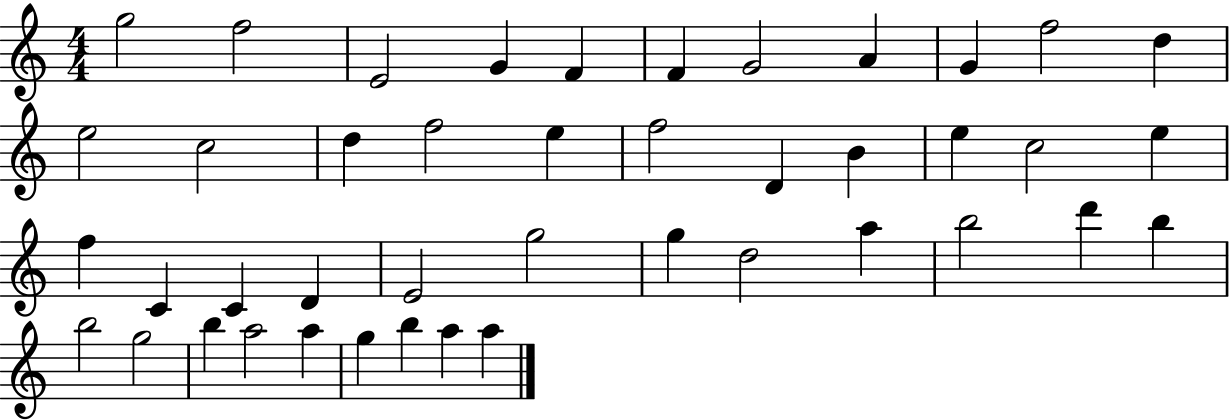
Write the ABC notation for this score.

X:1
T:
M:4/4
L:1/8
K:C
g4 f4 | E4 G2 F2 | F2 G4 A2 | G2 f4 d2 |
e4 c4 | d2 f4 e2 | f4 D2 B2 | e2 c4 e2 |
f2 C2 C2 D2 | E4 g4 | g2 d4 a2 | b4 d'2 b2 |
b4 g4 | b2 a4 a2 | g2 b2 a2 a2 |]